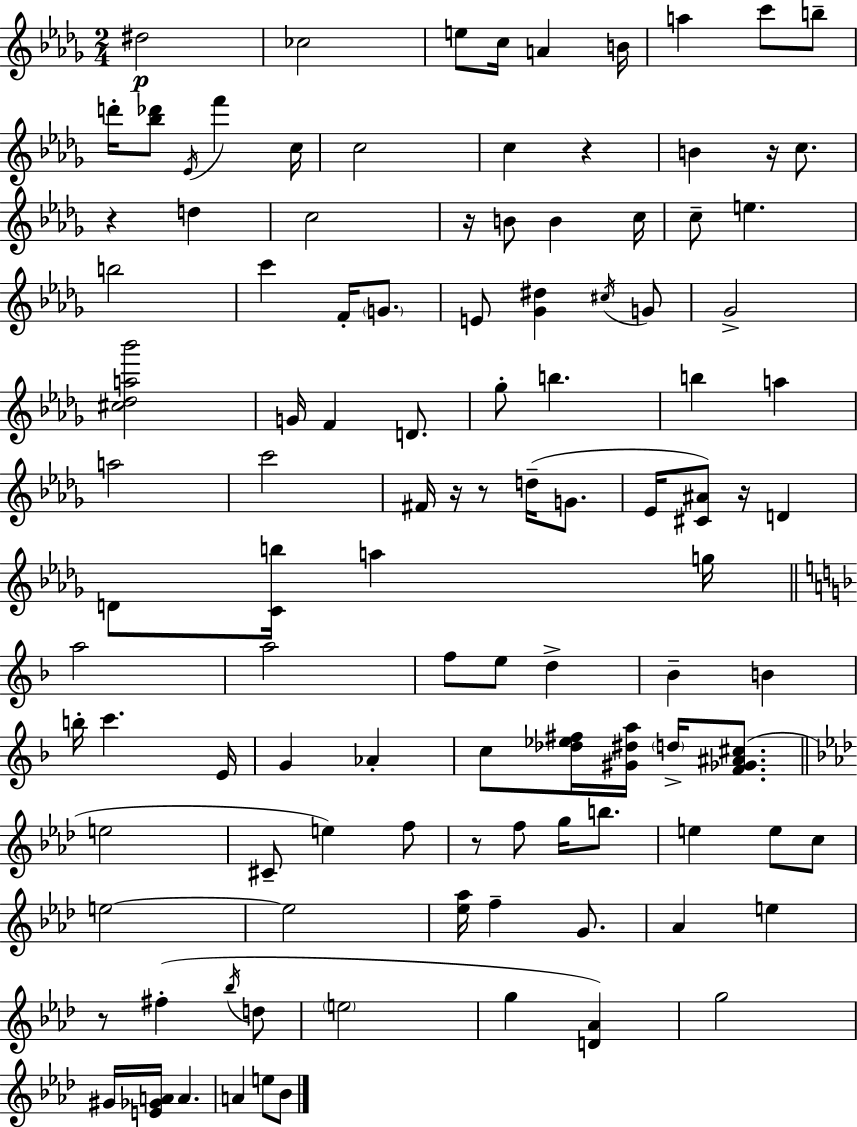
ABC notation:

X:1
T:
M:2/4
L:1/8
K:Bbm
!p!^d4 | _c4 | =e c/2 =A2 =B/2 | =a2 c' !tenuto!=b |
.=d'/2 [b_d'] {/E/2} f'2 c/2 | c4 | c2 z2 | =B2 z/2 c3/2 |
z2 =d2 | c4 | z/2 =B =B2 c/2 | !tenuto!c =e3 |
=b4 | c'2 .F/2 =G3/2 | =E [G^d]2 {/^c/2} =G | !accent!G4 |
[^cd=ab']4 | =G/2 F2 =D3/2 | .g =b3 | =b2 =a2 |
=a4 | c'4 | ^F/2 z/2 z (!tenuto!=d/2 =G3/2 | E/2 [^C^A]) z/2 =D2 |
=D [C=b]/2 =a2 =g/2 ||
K:F
a4 | a4 | f e !accent!d2 | !tenuto!B2 =B2 |
.=b/2 c'3 E/2 | G2 ._A2 | c [_d_e^f]/2 [^G^da]/2 !accent!=d/2 ([=F_G^A^c]3/2 ||
K:Ab
=e4 | !tenuto!^C =e2) f | z f g/2 =b3/2 | =e2 =e c |
=e4- | =e4 | [ea]/2 !tenuto!f2 G3/2 | A2 =e2 |
z (.^f2 {/b/2} =d | =e4 | g2 [=DA]2) | g4 |
^G/2 [=E_G=A]/2 =A3 | =A2 =e B |]